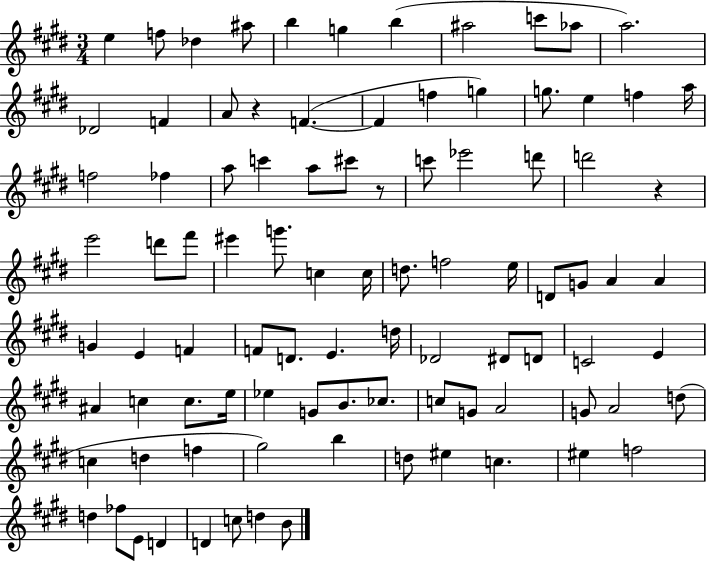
{
  \clef treble
  \numericTimeSignature
  \time 3/4
  \key e \major
  e''4 f''8 des''4 ais''8 | b''4 g''4 b''4( | ais''2 c'''8 aes''8 | a''2.) | \break des'2 f'4 | a'8 r4 f'4.~( | f'4 f''4 g''4) | g''8. e''4 f''4 a''16 | \break f''2 fes''4 | a''8 c'''4 a''8 cis'''8 r8 | c'''8 ees'''2 d'''8 | d'''2 r4 | \break e'''2 d'''8 fis'''8 | eis'''4 g'''8. c''4 c''16 | d''8. f''2 e''16 | d'8 g'8 a'4 a'4 | \break g'4 e'4 f'4 | f'8 d'8. e'4. d''16 | des'2 dis'8 d'8 | c'2 e'4 | \break ais'4 c''4 c''8. e''16 | ees''4 g'8 b'8. ces''8. | c''8 g'8 a'2 | g'8 a'2 d''8( | \break c''4 d''4 f''4 | gis''2) b''4 | d''8 eis''4 c''4. | eis''4 f''2 | \break d''4 fes''8 e'8 d'4 | d'4 c''8 d''4 b'8 | \bar "|."
}